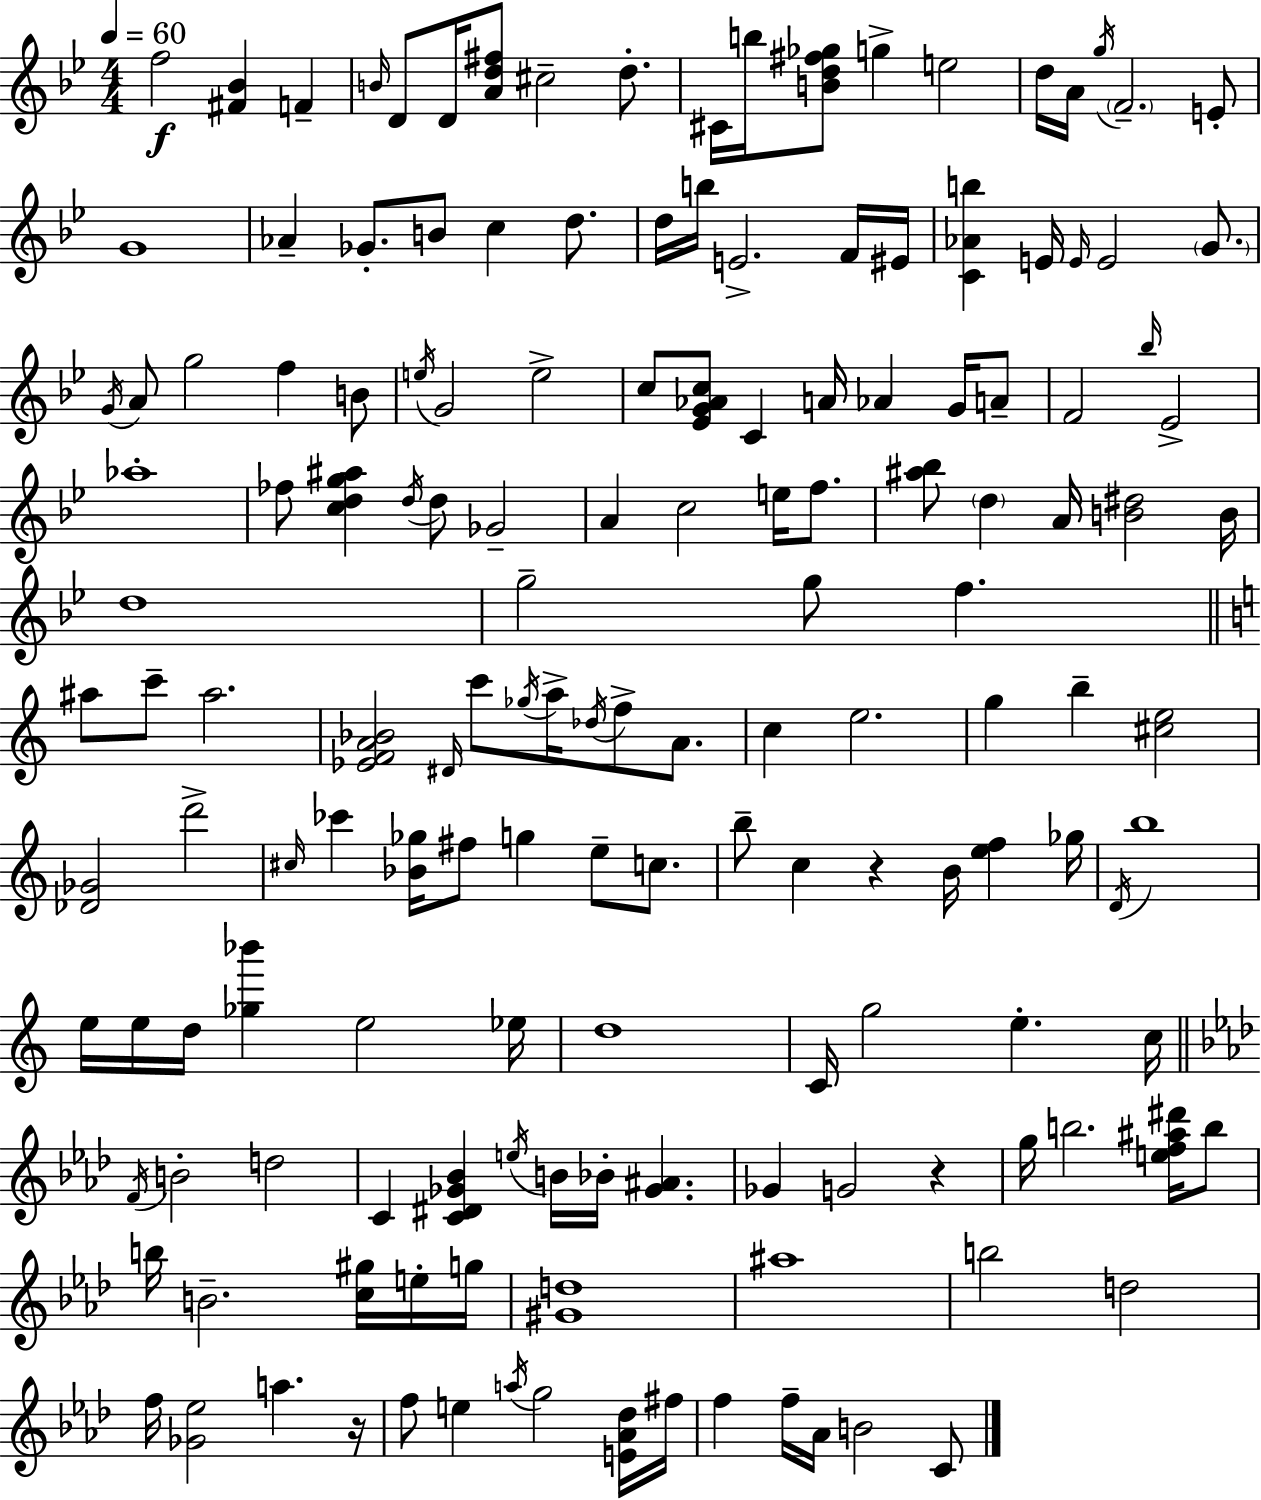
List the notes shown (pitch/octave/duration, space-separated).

F5/h [F#4,Bb4]/q F4/q {B4/s} D4/e D4/s [A4,D5,F#5]/e C#5/h D5/e. C#4/s B5/s [B4,D5,F#5,Gb5]/e G5/q E5/h D5/s A4/s {G5/s} F4/h. E4/e G4/w Ab4/q Gb4/e. B4/e C5/q D5/e. D5/s B5/s E4/h. F4/s E#4/s [C4,Ab4,B5]/q E4/s {E4/s} E4/h G4/e. {G4/s} A4/e G5/h F5/q B4/e {E5/s} G4/h E5/h C5/e [Eb4,G4,Ab4,C5]/e C4/q A4/s Ab4/q G4/s A4/e F4/h {Bb5/s} Eb4/h Ab5/w Fb5/e [C5,D5,G5,A#5]/q {D5/s} D5/e Gb4/h A4/q C5/h E5/s F5/e. [A#5,Bb5]/e D5/q A4/s [B4,D#5]/h B4/s D5/w G5/h G5/e F5/q. A#5/e C6/e A#5/h. [Eb4,F4,A4,Bb4]/h {D#4/s} C6/e {Gb5/s} A5/s {Db5/s} F5/e A4/e. C5/q E5/h. G5/q B5/q [C#5,E5]/h [Db4,Gb4]/h D6/h {C#5/s} Cb6/q [Bb4,Gb5]/s F#5/e G5/q E5/e C5/e. B5/e C5/q R/q B4/s [E5,F5]/q Gb5/s {D4/s} B5/w E5/s E5/s D5/s [Gb5,Bb6]/q E5/h Eb5/s D5/w C4/s G5/h E5/q. C5/s {F4/s} B4/h D5/h C4/q [C4,D#4,Gb4,Bb4]/q {E5/s} B4/s Bb4/s [Gb4,A#4]/q. Gb4/q G4/h R/q G5/s B5/h. [E5,F5,A#5,D#6]/s B5/e B5/s B4/h. [C5,G#5]/s E5/s G5/s [G#4,D5]/w A#5/w B5/h D5/h F5/s [Gb4,Eb5]/h A5/q. R/s F5/e E5/q {A5/s} G5/h [E4,Ab4,Db5]/s F#5/s F5/q F5/s Ab4/s B4/h C4/e